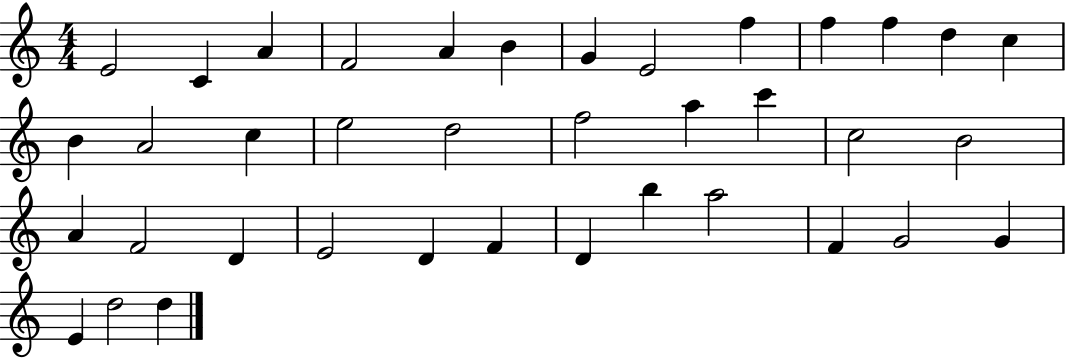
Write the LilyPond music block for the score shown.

{
  \clef treble
  \numericTimeSignature
  \time 4/4
  \key c \major
  e'2 c'4 a'4 | f'2 a'4 b'4 | g'4 e'2 f''4 | f''4 f''4 d''4 c''4 | \break b'4 a'2 c''4 | e''2 d''2 | f''2 a''4 c'''4 | c''2 b'2 | \break a'4 f'2 d'4 | e'2 d'4 f'4 | d'4 b''4 a''2 | f'4 g'2 g'4 | \break e'4 d''2 d''4 | \bar "|."
}